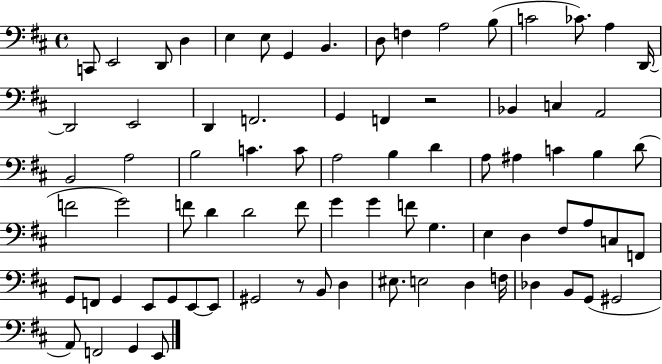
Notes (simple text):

C2/e E2/h D2/e D3/q E3/q E3/e G2/q B2/q. D3/e F3/q A3/h B3/e C4/h Cb4/e. A3/q D2/s D2/h E2/h D2/q F2/h. G2/q F2/q R/h Bb2/q C3/q A2/h B2/h A3/h B3/h C4/q. C4/e A3/h B3/q D4/q A3/e A#3/q C4/q B3/q D4/e F4/h G4/h F4/e D4/q D4/h F4/e G4/q G4/q F4/e G3/q. E3/q D3/q F#3/e A3/e C3/e F2/e G2/e F2/e G2/q E2/e G2/e E2/e E2/e G#2/h R/e B2/e D3/q E#3/e. E3/h D3/q F3/s Db3/q B2/e G2/e G#2/h A2/e F2/h G2/q E2/e